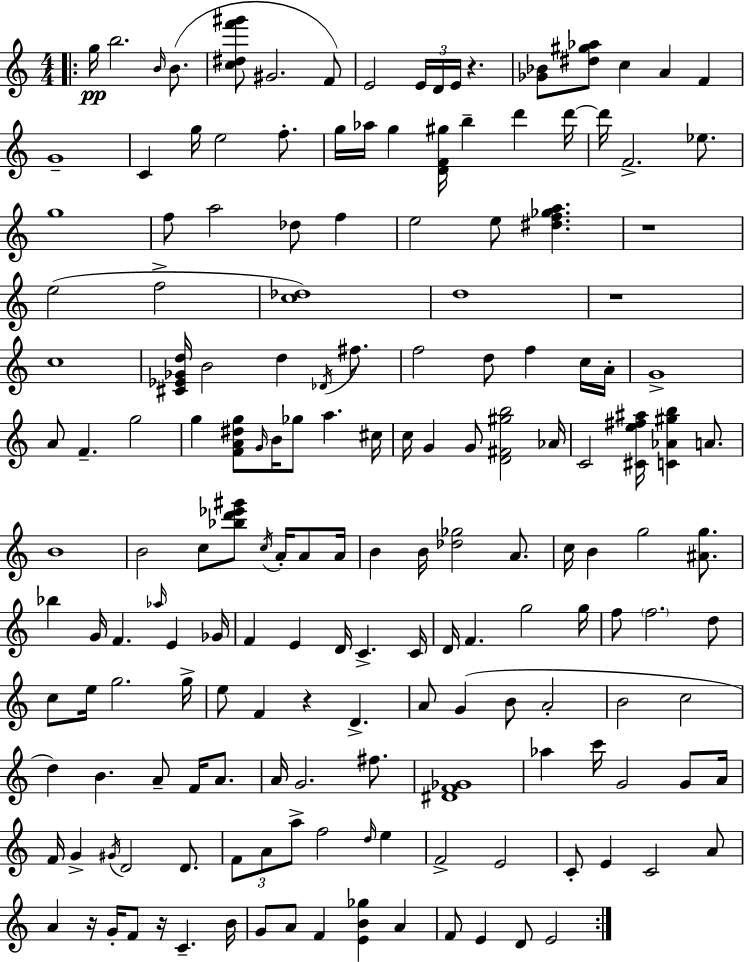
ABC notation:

X:1
T:
M:4/4
L:1/8
K:Am
|: !pp!g/2 b6 {B/2} (B3/2 | [c^df'^g'] ^G6 F) | E4 (3E/2 D/2 E/2 z3 | [_G_B] [^d^g_a] c2 =A2 F2 |
!tenuto!G8 | C2 g/2 e4 .f3/2 | g/2 _a/2 g2 [DF^g]/2 !tenuto!b2 d'2 d'/2- | d'/2 !accent!F6 _e3/2 |
g8 | f a4 _d f2 | e4 e [^df_ga]3 | z8 |
(e4 !accent!f4 | [c_d]8) | d8 | z8 |
c8 | [^C_E_Gd]/2 B4 d2 {/_D/2} ^f3/2 | f4 d f2 c/2 .A/2 | !accent!G8 |
A !tenuto!F3 g4 | g2 [FA^dg] {G/2} B/2 _g a3 ^c/2 | c/2 G2 G [D^F^gb]4 _A/2 | C4 [^Ce^f^a]/2 [=C_A^gb]2 =A3/2 |
B8 | B4 c [_bd'_e'^g'] {/c/2} .A/2 A A/2 | B2 B/2 [_d_g]4 A3/2 | c/2 B2 g4 [^Ag]3/2 |
_b2 G/2 F3 {_a/2} E2 _G/2 | F2 E2 D/2 !accent!C3 C/2 | D/2 F3 g4 g/2 | f f6 d |
c e/2 g6 !accent!g/2 | e F2 z2 !accent!D3 | A (G2 B .A4 | B4 c4 |
d2) B3 !tenuto!A F/2 A3/2 | A/2 G6 ^f3/2 | [^DF_G]8 | _a2 c'/2 G4 G =A/2 |
F/2 !accent!G2 {/^G/2} D4 D3/2 | (3F A !accent!a f4 {d/2} e2 | !accent!F4 E4 | .C E2 C4 A |
A2 z/2 .G/2 F z/2 !tenuto!C3 B/2 | G A F2 [EB_g]2 A2 | F E2 D E4 :|